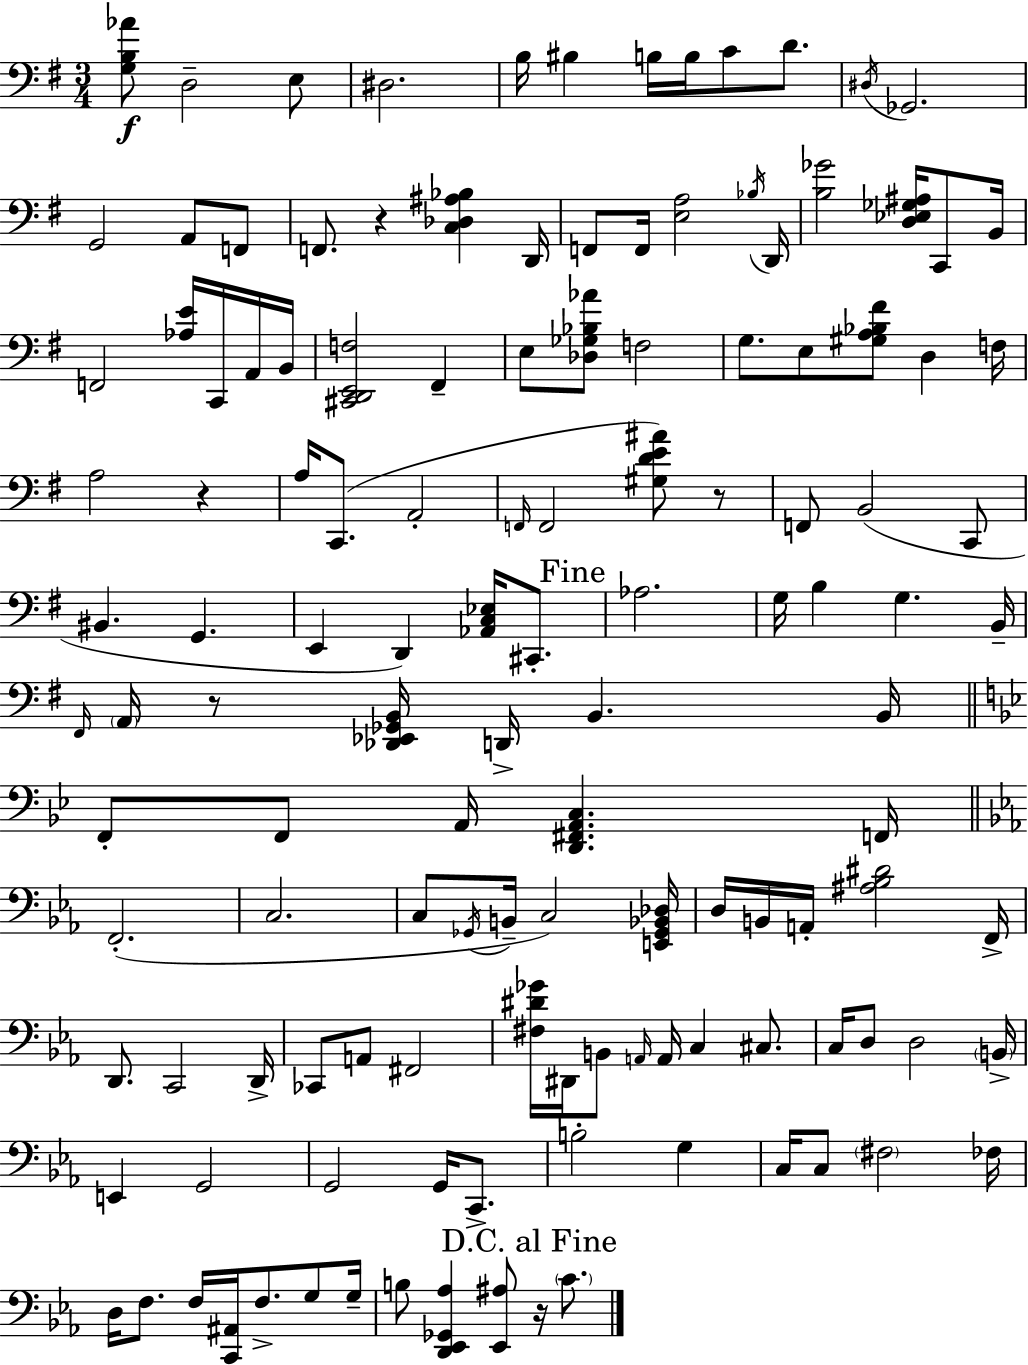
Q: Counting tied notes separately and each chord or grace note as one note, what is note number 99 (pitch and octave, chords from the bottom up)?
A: C#3